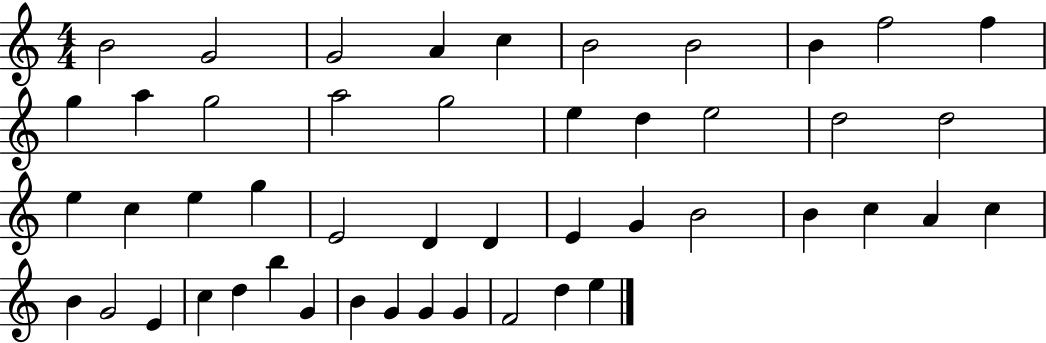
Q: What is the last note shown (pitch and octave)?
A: E5